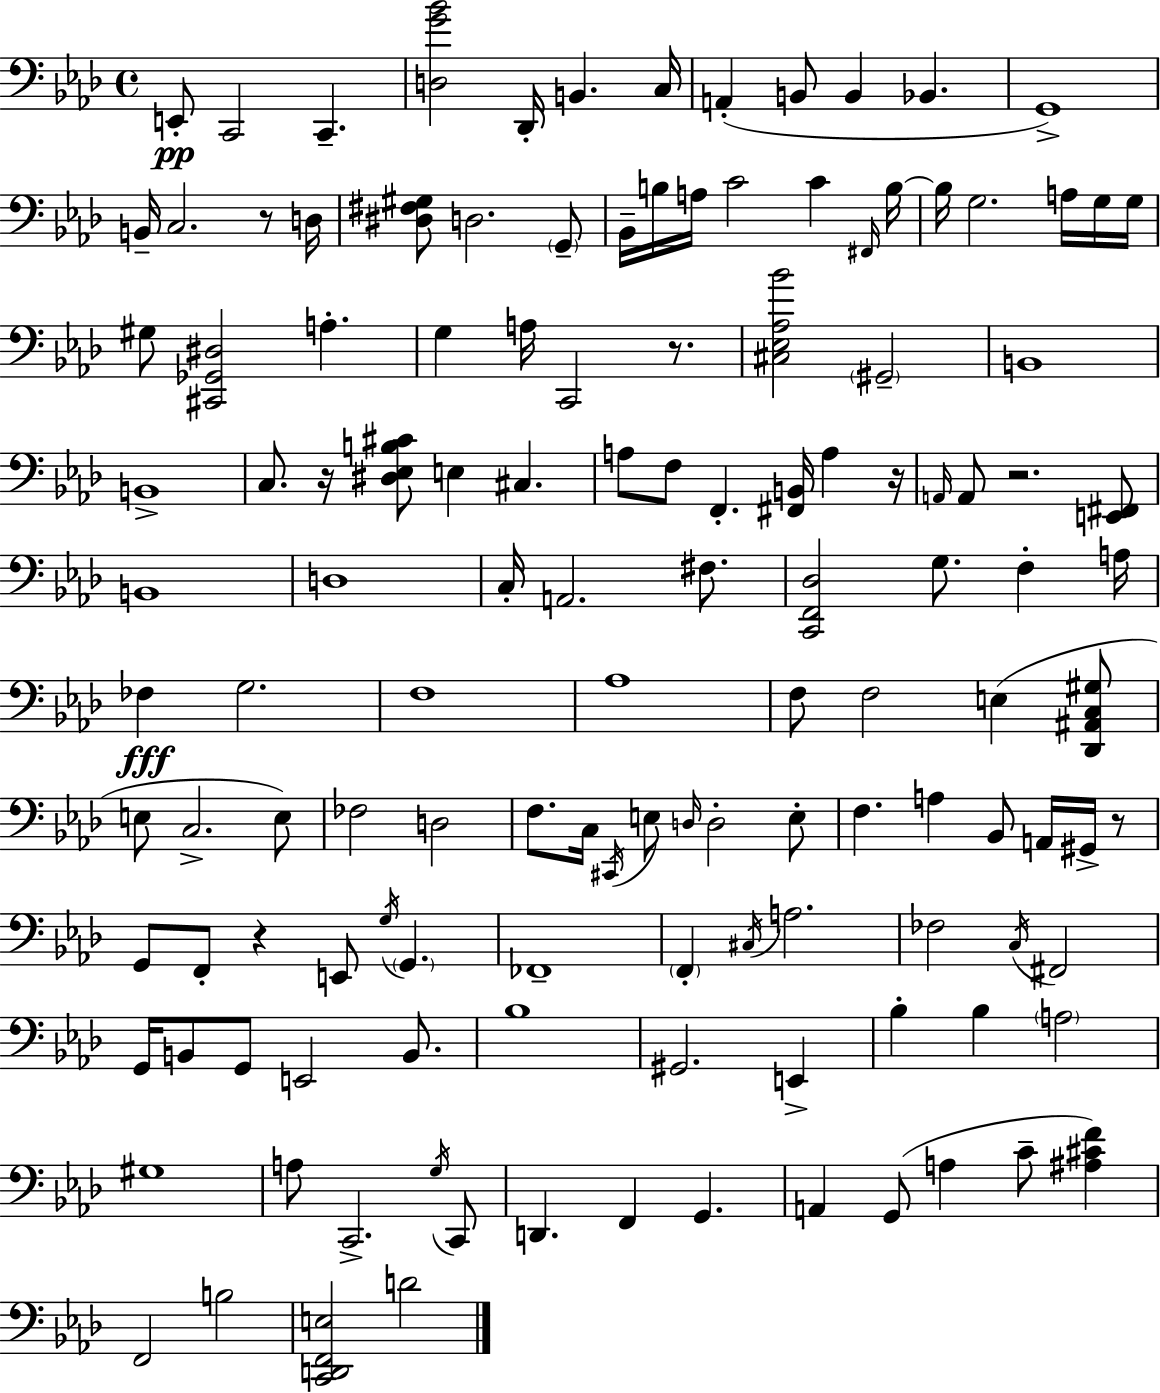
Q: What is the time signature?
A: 4/4